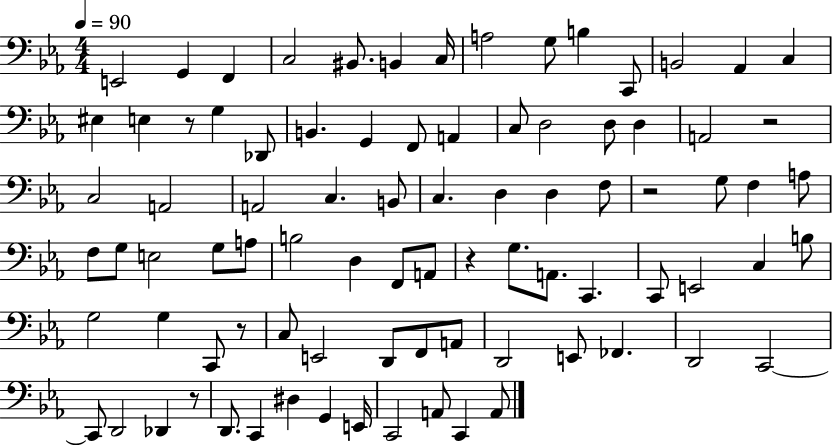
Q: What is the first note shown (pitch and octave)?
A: E2